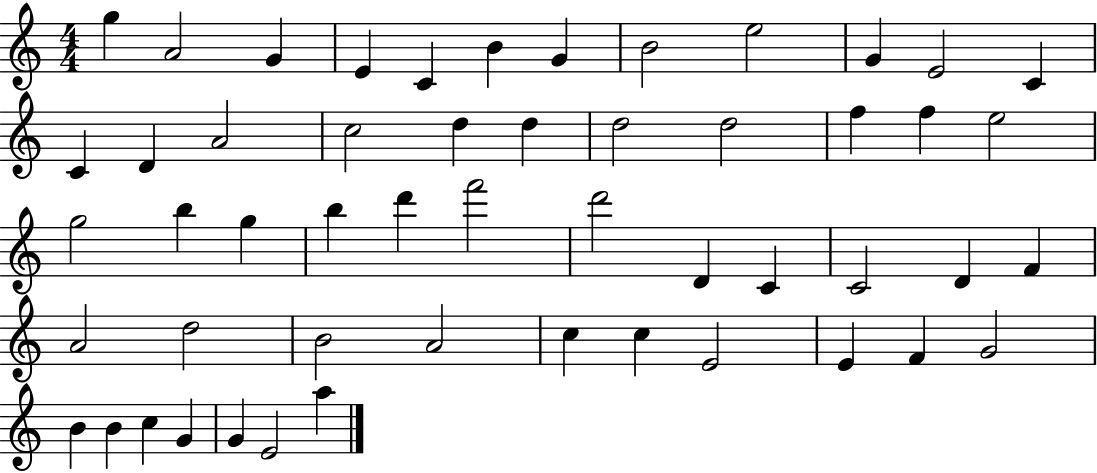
G5/q A4/h G4/q E4/q C4/q B4/q G4/q B4/h E5/h G4/q E4/h C4/q C4/q D4/q A4/h C5/h D5/q D5/q D5/h D5/h F5/q F5/q E5/h G5/h B5/q G5/q B5/q D6/q F6/h D6/h D4/q C4/q C4/h D4/q F4/q A4/h D5/h B4/h A4/h C5/q C5/q E4/h E4/q F4/q G4/h B4/q B4/q C5/q G4/q G4/q E4/h A5/q